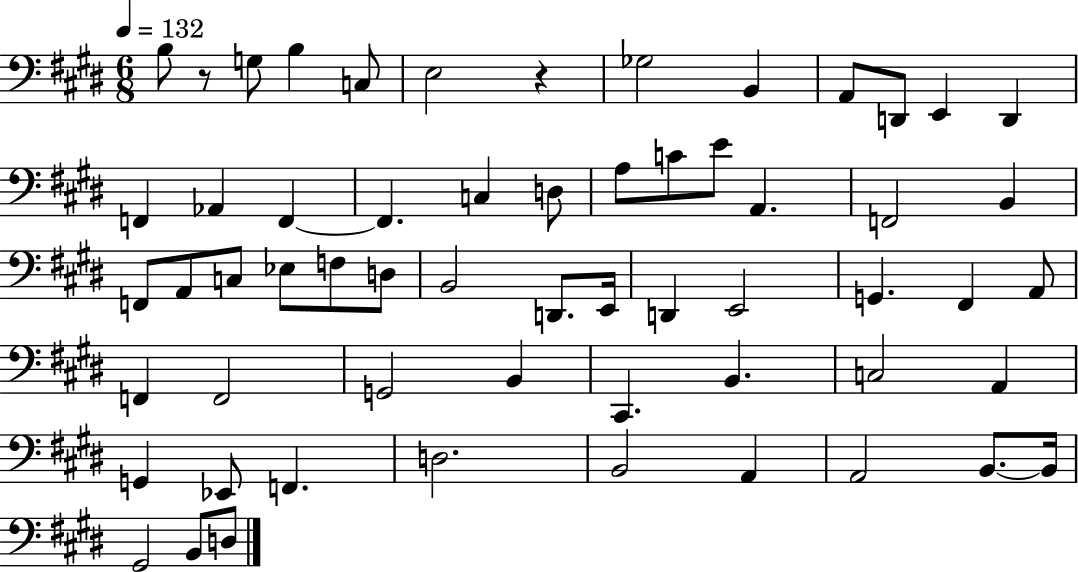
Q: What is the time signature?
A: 6/8